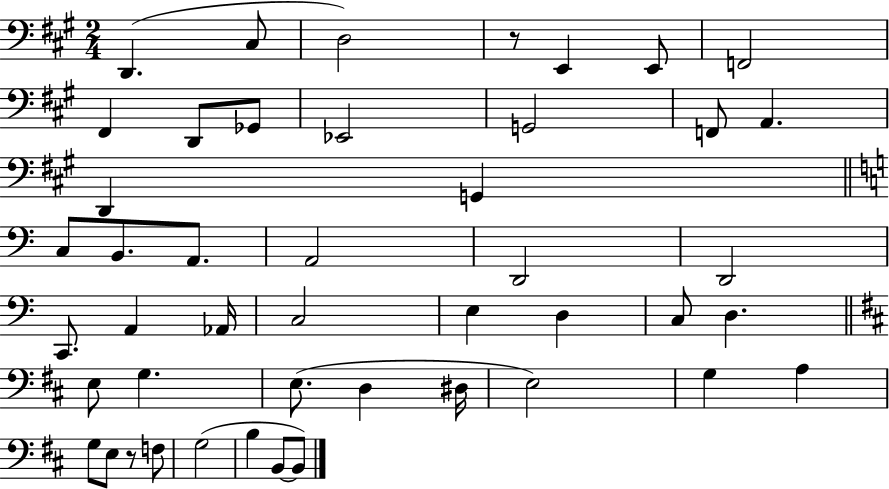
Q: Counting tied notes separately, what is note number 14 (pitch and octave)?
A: D2